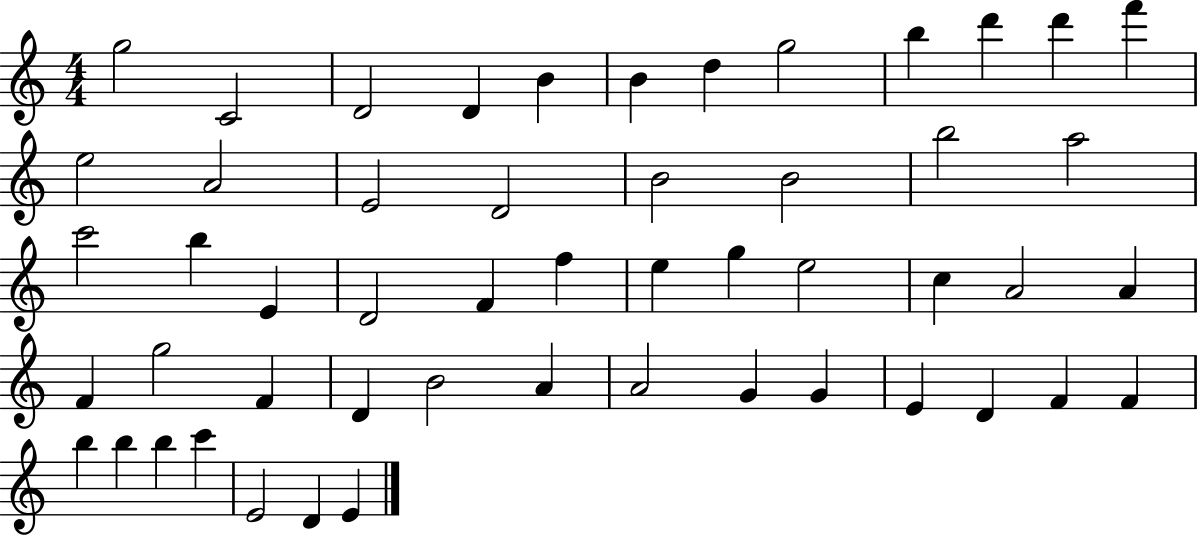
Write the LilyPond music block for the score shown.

{
  \clef treble
  \numericTimeSignature
  \time 4/4
  \key c \major
  g''2 c'2 | d'2 d'4 b'4 | b'4 d''4 g''2 | b''4 d'''4 d'''4 f'''4 | \break e''2 a'2 | e'2 d'2 | b'2 b'2 | b''2 a''2 | \break c'''2 b''4 e'4 | d'2 f'4 f''4 | e''4 g''4 e''2 | c''4 a'2 a'4 | \break f'4 g''2 f'4 | d'4 b'2 a'4 | a'2 g'4 g'4 | e'4 d'4 f'4 f'4 | \break b''4 b''4 b''4 c'''4 | e'2 d'4 e'4 | \bar "|."
}